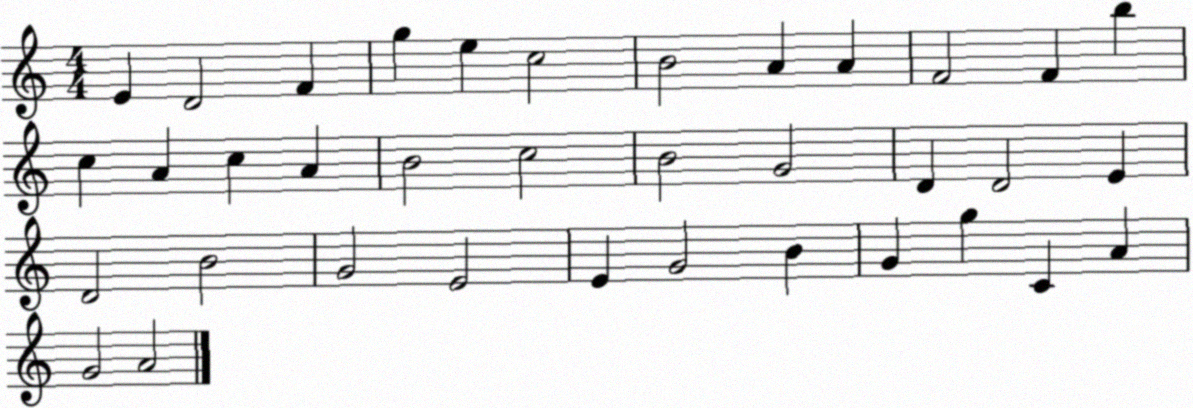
X:1
T:
M:4/4
L:1/8
K:C
E2 D4 F2 | g2 e2 c4 | B4 A2 A2 | F4 F2 b2 |
c2 A2 c2 A2 | B4 c4 | B4 G4 | D2 D4 E2 |
D4 B4 | G4 E4 | E2 G4 B2 | G2 g2 C2 A2 |
G4 A4 |]